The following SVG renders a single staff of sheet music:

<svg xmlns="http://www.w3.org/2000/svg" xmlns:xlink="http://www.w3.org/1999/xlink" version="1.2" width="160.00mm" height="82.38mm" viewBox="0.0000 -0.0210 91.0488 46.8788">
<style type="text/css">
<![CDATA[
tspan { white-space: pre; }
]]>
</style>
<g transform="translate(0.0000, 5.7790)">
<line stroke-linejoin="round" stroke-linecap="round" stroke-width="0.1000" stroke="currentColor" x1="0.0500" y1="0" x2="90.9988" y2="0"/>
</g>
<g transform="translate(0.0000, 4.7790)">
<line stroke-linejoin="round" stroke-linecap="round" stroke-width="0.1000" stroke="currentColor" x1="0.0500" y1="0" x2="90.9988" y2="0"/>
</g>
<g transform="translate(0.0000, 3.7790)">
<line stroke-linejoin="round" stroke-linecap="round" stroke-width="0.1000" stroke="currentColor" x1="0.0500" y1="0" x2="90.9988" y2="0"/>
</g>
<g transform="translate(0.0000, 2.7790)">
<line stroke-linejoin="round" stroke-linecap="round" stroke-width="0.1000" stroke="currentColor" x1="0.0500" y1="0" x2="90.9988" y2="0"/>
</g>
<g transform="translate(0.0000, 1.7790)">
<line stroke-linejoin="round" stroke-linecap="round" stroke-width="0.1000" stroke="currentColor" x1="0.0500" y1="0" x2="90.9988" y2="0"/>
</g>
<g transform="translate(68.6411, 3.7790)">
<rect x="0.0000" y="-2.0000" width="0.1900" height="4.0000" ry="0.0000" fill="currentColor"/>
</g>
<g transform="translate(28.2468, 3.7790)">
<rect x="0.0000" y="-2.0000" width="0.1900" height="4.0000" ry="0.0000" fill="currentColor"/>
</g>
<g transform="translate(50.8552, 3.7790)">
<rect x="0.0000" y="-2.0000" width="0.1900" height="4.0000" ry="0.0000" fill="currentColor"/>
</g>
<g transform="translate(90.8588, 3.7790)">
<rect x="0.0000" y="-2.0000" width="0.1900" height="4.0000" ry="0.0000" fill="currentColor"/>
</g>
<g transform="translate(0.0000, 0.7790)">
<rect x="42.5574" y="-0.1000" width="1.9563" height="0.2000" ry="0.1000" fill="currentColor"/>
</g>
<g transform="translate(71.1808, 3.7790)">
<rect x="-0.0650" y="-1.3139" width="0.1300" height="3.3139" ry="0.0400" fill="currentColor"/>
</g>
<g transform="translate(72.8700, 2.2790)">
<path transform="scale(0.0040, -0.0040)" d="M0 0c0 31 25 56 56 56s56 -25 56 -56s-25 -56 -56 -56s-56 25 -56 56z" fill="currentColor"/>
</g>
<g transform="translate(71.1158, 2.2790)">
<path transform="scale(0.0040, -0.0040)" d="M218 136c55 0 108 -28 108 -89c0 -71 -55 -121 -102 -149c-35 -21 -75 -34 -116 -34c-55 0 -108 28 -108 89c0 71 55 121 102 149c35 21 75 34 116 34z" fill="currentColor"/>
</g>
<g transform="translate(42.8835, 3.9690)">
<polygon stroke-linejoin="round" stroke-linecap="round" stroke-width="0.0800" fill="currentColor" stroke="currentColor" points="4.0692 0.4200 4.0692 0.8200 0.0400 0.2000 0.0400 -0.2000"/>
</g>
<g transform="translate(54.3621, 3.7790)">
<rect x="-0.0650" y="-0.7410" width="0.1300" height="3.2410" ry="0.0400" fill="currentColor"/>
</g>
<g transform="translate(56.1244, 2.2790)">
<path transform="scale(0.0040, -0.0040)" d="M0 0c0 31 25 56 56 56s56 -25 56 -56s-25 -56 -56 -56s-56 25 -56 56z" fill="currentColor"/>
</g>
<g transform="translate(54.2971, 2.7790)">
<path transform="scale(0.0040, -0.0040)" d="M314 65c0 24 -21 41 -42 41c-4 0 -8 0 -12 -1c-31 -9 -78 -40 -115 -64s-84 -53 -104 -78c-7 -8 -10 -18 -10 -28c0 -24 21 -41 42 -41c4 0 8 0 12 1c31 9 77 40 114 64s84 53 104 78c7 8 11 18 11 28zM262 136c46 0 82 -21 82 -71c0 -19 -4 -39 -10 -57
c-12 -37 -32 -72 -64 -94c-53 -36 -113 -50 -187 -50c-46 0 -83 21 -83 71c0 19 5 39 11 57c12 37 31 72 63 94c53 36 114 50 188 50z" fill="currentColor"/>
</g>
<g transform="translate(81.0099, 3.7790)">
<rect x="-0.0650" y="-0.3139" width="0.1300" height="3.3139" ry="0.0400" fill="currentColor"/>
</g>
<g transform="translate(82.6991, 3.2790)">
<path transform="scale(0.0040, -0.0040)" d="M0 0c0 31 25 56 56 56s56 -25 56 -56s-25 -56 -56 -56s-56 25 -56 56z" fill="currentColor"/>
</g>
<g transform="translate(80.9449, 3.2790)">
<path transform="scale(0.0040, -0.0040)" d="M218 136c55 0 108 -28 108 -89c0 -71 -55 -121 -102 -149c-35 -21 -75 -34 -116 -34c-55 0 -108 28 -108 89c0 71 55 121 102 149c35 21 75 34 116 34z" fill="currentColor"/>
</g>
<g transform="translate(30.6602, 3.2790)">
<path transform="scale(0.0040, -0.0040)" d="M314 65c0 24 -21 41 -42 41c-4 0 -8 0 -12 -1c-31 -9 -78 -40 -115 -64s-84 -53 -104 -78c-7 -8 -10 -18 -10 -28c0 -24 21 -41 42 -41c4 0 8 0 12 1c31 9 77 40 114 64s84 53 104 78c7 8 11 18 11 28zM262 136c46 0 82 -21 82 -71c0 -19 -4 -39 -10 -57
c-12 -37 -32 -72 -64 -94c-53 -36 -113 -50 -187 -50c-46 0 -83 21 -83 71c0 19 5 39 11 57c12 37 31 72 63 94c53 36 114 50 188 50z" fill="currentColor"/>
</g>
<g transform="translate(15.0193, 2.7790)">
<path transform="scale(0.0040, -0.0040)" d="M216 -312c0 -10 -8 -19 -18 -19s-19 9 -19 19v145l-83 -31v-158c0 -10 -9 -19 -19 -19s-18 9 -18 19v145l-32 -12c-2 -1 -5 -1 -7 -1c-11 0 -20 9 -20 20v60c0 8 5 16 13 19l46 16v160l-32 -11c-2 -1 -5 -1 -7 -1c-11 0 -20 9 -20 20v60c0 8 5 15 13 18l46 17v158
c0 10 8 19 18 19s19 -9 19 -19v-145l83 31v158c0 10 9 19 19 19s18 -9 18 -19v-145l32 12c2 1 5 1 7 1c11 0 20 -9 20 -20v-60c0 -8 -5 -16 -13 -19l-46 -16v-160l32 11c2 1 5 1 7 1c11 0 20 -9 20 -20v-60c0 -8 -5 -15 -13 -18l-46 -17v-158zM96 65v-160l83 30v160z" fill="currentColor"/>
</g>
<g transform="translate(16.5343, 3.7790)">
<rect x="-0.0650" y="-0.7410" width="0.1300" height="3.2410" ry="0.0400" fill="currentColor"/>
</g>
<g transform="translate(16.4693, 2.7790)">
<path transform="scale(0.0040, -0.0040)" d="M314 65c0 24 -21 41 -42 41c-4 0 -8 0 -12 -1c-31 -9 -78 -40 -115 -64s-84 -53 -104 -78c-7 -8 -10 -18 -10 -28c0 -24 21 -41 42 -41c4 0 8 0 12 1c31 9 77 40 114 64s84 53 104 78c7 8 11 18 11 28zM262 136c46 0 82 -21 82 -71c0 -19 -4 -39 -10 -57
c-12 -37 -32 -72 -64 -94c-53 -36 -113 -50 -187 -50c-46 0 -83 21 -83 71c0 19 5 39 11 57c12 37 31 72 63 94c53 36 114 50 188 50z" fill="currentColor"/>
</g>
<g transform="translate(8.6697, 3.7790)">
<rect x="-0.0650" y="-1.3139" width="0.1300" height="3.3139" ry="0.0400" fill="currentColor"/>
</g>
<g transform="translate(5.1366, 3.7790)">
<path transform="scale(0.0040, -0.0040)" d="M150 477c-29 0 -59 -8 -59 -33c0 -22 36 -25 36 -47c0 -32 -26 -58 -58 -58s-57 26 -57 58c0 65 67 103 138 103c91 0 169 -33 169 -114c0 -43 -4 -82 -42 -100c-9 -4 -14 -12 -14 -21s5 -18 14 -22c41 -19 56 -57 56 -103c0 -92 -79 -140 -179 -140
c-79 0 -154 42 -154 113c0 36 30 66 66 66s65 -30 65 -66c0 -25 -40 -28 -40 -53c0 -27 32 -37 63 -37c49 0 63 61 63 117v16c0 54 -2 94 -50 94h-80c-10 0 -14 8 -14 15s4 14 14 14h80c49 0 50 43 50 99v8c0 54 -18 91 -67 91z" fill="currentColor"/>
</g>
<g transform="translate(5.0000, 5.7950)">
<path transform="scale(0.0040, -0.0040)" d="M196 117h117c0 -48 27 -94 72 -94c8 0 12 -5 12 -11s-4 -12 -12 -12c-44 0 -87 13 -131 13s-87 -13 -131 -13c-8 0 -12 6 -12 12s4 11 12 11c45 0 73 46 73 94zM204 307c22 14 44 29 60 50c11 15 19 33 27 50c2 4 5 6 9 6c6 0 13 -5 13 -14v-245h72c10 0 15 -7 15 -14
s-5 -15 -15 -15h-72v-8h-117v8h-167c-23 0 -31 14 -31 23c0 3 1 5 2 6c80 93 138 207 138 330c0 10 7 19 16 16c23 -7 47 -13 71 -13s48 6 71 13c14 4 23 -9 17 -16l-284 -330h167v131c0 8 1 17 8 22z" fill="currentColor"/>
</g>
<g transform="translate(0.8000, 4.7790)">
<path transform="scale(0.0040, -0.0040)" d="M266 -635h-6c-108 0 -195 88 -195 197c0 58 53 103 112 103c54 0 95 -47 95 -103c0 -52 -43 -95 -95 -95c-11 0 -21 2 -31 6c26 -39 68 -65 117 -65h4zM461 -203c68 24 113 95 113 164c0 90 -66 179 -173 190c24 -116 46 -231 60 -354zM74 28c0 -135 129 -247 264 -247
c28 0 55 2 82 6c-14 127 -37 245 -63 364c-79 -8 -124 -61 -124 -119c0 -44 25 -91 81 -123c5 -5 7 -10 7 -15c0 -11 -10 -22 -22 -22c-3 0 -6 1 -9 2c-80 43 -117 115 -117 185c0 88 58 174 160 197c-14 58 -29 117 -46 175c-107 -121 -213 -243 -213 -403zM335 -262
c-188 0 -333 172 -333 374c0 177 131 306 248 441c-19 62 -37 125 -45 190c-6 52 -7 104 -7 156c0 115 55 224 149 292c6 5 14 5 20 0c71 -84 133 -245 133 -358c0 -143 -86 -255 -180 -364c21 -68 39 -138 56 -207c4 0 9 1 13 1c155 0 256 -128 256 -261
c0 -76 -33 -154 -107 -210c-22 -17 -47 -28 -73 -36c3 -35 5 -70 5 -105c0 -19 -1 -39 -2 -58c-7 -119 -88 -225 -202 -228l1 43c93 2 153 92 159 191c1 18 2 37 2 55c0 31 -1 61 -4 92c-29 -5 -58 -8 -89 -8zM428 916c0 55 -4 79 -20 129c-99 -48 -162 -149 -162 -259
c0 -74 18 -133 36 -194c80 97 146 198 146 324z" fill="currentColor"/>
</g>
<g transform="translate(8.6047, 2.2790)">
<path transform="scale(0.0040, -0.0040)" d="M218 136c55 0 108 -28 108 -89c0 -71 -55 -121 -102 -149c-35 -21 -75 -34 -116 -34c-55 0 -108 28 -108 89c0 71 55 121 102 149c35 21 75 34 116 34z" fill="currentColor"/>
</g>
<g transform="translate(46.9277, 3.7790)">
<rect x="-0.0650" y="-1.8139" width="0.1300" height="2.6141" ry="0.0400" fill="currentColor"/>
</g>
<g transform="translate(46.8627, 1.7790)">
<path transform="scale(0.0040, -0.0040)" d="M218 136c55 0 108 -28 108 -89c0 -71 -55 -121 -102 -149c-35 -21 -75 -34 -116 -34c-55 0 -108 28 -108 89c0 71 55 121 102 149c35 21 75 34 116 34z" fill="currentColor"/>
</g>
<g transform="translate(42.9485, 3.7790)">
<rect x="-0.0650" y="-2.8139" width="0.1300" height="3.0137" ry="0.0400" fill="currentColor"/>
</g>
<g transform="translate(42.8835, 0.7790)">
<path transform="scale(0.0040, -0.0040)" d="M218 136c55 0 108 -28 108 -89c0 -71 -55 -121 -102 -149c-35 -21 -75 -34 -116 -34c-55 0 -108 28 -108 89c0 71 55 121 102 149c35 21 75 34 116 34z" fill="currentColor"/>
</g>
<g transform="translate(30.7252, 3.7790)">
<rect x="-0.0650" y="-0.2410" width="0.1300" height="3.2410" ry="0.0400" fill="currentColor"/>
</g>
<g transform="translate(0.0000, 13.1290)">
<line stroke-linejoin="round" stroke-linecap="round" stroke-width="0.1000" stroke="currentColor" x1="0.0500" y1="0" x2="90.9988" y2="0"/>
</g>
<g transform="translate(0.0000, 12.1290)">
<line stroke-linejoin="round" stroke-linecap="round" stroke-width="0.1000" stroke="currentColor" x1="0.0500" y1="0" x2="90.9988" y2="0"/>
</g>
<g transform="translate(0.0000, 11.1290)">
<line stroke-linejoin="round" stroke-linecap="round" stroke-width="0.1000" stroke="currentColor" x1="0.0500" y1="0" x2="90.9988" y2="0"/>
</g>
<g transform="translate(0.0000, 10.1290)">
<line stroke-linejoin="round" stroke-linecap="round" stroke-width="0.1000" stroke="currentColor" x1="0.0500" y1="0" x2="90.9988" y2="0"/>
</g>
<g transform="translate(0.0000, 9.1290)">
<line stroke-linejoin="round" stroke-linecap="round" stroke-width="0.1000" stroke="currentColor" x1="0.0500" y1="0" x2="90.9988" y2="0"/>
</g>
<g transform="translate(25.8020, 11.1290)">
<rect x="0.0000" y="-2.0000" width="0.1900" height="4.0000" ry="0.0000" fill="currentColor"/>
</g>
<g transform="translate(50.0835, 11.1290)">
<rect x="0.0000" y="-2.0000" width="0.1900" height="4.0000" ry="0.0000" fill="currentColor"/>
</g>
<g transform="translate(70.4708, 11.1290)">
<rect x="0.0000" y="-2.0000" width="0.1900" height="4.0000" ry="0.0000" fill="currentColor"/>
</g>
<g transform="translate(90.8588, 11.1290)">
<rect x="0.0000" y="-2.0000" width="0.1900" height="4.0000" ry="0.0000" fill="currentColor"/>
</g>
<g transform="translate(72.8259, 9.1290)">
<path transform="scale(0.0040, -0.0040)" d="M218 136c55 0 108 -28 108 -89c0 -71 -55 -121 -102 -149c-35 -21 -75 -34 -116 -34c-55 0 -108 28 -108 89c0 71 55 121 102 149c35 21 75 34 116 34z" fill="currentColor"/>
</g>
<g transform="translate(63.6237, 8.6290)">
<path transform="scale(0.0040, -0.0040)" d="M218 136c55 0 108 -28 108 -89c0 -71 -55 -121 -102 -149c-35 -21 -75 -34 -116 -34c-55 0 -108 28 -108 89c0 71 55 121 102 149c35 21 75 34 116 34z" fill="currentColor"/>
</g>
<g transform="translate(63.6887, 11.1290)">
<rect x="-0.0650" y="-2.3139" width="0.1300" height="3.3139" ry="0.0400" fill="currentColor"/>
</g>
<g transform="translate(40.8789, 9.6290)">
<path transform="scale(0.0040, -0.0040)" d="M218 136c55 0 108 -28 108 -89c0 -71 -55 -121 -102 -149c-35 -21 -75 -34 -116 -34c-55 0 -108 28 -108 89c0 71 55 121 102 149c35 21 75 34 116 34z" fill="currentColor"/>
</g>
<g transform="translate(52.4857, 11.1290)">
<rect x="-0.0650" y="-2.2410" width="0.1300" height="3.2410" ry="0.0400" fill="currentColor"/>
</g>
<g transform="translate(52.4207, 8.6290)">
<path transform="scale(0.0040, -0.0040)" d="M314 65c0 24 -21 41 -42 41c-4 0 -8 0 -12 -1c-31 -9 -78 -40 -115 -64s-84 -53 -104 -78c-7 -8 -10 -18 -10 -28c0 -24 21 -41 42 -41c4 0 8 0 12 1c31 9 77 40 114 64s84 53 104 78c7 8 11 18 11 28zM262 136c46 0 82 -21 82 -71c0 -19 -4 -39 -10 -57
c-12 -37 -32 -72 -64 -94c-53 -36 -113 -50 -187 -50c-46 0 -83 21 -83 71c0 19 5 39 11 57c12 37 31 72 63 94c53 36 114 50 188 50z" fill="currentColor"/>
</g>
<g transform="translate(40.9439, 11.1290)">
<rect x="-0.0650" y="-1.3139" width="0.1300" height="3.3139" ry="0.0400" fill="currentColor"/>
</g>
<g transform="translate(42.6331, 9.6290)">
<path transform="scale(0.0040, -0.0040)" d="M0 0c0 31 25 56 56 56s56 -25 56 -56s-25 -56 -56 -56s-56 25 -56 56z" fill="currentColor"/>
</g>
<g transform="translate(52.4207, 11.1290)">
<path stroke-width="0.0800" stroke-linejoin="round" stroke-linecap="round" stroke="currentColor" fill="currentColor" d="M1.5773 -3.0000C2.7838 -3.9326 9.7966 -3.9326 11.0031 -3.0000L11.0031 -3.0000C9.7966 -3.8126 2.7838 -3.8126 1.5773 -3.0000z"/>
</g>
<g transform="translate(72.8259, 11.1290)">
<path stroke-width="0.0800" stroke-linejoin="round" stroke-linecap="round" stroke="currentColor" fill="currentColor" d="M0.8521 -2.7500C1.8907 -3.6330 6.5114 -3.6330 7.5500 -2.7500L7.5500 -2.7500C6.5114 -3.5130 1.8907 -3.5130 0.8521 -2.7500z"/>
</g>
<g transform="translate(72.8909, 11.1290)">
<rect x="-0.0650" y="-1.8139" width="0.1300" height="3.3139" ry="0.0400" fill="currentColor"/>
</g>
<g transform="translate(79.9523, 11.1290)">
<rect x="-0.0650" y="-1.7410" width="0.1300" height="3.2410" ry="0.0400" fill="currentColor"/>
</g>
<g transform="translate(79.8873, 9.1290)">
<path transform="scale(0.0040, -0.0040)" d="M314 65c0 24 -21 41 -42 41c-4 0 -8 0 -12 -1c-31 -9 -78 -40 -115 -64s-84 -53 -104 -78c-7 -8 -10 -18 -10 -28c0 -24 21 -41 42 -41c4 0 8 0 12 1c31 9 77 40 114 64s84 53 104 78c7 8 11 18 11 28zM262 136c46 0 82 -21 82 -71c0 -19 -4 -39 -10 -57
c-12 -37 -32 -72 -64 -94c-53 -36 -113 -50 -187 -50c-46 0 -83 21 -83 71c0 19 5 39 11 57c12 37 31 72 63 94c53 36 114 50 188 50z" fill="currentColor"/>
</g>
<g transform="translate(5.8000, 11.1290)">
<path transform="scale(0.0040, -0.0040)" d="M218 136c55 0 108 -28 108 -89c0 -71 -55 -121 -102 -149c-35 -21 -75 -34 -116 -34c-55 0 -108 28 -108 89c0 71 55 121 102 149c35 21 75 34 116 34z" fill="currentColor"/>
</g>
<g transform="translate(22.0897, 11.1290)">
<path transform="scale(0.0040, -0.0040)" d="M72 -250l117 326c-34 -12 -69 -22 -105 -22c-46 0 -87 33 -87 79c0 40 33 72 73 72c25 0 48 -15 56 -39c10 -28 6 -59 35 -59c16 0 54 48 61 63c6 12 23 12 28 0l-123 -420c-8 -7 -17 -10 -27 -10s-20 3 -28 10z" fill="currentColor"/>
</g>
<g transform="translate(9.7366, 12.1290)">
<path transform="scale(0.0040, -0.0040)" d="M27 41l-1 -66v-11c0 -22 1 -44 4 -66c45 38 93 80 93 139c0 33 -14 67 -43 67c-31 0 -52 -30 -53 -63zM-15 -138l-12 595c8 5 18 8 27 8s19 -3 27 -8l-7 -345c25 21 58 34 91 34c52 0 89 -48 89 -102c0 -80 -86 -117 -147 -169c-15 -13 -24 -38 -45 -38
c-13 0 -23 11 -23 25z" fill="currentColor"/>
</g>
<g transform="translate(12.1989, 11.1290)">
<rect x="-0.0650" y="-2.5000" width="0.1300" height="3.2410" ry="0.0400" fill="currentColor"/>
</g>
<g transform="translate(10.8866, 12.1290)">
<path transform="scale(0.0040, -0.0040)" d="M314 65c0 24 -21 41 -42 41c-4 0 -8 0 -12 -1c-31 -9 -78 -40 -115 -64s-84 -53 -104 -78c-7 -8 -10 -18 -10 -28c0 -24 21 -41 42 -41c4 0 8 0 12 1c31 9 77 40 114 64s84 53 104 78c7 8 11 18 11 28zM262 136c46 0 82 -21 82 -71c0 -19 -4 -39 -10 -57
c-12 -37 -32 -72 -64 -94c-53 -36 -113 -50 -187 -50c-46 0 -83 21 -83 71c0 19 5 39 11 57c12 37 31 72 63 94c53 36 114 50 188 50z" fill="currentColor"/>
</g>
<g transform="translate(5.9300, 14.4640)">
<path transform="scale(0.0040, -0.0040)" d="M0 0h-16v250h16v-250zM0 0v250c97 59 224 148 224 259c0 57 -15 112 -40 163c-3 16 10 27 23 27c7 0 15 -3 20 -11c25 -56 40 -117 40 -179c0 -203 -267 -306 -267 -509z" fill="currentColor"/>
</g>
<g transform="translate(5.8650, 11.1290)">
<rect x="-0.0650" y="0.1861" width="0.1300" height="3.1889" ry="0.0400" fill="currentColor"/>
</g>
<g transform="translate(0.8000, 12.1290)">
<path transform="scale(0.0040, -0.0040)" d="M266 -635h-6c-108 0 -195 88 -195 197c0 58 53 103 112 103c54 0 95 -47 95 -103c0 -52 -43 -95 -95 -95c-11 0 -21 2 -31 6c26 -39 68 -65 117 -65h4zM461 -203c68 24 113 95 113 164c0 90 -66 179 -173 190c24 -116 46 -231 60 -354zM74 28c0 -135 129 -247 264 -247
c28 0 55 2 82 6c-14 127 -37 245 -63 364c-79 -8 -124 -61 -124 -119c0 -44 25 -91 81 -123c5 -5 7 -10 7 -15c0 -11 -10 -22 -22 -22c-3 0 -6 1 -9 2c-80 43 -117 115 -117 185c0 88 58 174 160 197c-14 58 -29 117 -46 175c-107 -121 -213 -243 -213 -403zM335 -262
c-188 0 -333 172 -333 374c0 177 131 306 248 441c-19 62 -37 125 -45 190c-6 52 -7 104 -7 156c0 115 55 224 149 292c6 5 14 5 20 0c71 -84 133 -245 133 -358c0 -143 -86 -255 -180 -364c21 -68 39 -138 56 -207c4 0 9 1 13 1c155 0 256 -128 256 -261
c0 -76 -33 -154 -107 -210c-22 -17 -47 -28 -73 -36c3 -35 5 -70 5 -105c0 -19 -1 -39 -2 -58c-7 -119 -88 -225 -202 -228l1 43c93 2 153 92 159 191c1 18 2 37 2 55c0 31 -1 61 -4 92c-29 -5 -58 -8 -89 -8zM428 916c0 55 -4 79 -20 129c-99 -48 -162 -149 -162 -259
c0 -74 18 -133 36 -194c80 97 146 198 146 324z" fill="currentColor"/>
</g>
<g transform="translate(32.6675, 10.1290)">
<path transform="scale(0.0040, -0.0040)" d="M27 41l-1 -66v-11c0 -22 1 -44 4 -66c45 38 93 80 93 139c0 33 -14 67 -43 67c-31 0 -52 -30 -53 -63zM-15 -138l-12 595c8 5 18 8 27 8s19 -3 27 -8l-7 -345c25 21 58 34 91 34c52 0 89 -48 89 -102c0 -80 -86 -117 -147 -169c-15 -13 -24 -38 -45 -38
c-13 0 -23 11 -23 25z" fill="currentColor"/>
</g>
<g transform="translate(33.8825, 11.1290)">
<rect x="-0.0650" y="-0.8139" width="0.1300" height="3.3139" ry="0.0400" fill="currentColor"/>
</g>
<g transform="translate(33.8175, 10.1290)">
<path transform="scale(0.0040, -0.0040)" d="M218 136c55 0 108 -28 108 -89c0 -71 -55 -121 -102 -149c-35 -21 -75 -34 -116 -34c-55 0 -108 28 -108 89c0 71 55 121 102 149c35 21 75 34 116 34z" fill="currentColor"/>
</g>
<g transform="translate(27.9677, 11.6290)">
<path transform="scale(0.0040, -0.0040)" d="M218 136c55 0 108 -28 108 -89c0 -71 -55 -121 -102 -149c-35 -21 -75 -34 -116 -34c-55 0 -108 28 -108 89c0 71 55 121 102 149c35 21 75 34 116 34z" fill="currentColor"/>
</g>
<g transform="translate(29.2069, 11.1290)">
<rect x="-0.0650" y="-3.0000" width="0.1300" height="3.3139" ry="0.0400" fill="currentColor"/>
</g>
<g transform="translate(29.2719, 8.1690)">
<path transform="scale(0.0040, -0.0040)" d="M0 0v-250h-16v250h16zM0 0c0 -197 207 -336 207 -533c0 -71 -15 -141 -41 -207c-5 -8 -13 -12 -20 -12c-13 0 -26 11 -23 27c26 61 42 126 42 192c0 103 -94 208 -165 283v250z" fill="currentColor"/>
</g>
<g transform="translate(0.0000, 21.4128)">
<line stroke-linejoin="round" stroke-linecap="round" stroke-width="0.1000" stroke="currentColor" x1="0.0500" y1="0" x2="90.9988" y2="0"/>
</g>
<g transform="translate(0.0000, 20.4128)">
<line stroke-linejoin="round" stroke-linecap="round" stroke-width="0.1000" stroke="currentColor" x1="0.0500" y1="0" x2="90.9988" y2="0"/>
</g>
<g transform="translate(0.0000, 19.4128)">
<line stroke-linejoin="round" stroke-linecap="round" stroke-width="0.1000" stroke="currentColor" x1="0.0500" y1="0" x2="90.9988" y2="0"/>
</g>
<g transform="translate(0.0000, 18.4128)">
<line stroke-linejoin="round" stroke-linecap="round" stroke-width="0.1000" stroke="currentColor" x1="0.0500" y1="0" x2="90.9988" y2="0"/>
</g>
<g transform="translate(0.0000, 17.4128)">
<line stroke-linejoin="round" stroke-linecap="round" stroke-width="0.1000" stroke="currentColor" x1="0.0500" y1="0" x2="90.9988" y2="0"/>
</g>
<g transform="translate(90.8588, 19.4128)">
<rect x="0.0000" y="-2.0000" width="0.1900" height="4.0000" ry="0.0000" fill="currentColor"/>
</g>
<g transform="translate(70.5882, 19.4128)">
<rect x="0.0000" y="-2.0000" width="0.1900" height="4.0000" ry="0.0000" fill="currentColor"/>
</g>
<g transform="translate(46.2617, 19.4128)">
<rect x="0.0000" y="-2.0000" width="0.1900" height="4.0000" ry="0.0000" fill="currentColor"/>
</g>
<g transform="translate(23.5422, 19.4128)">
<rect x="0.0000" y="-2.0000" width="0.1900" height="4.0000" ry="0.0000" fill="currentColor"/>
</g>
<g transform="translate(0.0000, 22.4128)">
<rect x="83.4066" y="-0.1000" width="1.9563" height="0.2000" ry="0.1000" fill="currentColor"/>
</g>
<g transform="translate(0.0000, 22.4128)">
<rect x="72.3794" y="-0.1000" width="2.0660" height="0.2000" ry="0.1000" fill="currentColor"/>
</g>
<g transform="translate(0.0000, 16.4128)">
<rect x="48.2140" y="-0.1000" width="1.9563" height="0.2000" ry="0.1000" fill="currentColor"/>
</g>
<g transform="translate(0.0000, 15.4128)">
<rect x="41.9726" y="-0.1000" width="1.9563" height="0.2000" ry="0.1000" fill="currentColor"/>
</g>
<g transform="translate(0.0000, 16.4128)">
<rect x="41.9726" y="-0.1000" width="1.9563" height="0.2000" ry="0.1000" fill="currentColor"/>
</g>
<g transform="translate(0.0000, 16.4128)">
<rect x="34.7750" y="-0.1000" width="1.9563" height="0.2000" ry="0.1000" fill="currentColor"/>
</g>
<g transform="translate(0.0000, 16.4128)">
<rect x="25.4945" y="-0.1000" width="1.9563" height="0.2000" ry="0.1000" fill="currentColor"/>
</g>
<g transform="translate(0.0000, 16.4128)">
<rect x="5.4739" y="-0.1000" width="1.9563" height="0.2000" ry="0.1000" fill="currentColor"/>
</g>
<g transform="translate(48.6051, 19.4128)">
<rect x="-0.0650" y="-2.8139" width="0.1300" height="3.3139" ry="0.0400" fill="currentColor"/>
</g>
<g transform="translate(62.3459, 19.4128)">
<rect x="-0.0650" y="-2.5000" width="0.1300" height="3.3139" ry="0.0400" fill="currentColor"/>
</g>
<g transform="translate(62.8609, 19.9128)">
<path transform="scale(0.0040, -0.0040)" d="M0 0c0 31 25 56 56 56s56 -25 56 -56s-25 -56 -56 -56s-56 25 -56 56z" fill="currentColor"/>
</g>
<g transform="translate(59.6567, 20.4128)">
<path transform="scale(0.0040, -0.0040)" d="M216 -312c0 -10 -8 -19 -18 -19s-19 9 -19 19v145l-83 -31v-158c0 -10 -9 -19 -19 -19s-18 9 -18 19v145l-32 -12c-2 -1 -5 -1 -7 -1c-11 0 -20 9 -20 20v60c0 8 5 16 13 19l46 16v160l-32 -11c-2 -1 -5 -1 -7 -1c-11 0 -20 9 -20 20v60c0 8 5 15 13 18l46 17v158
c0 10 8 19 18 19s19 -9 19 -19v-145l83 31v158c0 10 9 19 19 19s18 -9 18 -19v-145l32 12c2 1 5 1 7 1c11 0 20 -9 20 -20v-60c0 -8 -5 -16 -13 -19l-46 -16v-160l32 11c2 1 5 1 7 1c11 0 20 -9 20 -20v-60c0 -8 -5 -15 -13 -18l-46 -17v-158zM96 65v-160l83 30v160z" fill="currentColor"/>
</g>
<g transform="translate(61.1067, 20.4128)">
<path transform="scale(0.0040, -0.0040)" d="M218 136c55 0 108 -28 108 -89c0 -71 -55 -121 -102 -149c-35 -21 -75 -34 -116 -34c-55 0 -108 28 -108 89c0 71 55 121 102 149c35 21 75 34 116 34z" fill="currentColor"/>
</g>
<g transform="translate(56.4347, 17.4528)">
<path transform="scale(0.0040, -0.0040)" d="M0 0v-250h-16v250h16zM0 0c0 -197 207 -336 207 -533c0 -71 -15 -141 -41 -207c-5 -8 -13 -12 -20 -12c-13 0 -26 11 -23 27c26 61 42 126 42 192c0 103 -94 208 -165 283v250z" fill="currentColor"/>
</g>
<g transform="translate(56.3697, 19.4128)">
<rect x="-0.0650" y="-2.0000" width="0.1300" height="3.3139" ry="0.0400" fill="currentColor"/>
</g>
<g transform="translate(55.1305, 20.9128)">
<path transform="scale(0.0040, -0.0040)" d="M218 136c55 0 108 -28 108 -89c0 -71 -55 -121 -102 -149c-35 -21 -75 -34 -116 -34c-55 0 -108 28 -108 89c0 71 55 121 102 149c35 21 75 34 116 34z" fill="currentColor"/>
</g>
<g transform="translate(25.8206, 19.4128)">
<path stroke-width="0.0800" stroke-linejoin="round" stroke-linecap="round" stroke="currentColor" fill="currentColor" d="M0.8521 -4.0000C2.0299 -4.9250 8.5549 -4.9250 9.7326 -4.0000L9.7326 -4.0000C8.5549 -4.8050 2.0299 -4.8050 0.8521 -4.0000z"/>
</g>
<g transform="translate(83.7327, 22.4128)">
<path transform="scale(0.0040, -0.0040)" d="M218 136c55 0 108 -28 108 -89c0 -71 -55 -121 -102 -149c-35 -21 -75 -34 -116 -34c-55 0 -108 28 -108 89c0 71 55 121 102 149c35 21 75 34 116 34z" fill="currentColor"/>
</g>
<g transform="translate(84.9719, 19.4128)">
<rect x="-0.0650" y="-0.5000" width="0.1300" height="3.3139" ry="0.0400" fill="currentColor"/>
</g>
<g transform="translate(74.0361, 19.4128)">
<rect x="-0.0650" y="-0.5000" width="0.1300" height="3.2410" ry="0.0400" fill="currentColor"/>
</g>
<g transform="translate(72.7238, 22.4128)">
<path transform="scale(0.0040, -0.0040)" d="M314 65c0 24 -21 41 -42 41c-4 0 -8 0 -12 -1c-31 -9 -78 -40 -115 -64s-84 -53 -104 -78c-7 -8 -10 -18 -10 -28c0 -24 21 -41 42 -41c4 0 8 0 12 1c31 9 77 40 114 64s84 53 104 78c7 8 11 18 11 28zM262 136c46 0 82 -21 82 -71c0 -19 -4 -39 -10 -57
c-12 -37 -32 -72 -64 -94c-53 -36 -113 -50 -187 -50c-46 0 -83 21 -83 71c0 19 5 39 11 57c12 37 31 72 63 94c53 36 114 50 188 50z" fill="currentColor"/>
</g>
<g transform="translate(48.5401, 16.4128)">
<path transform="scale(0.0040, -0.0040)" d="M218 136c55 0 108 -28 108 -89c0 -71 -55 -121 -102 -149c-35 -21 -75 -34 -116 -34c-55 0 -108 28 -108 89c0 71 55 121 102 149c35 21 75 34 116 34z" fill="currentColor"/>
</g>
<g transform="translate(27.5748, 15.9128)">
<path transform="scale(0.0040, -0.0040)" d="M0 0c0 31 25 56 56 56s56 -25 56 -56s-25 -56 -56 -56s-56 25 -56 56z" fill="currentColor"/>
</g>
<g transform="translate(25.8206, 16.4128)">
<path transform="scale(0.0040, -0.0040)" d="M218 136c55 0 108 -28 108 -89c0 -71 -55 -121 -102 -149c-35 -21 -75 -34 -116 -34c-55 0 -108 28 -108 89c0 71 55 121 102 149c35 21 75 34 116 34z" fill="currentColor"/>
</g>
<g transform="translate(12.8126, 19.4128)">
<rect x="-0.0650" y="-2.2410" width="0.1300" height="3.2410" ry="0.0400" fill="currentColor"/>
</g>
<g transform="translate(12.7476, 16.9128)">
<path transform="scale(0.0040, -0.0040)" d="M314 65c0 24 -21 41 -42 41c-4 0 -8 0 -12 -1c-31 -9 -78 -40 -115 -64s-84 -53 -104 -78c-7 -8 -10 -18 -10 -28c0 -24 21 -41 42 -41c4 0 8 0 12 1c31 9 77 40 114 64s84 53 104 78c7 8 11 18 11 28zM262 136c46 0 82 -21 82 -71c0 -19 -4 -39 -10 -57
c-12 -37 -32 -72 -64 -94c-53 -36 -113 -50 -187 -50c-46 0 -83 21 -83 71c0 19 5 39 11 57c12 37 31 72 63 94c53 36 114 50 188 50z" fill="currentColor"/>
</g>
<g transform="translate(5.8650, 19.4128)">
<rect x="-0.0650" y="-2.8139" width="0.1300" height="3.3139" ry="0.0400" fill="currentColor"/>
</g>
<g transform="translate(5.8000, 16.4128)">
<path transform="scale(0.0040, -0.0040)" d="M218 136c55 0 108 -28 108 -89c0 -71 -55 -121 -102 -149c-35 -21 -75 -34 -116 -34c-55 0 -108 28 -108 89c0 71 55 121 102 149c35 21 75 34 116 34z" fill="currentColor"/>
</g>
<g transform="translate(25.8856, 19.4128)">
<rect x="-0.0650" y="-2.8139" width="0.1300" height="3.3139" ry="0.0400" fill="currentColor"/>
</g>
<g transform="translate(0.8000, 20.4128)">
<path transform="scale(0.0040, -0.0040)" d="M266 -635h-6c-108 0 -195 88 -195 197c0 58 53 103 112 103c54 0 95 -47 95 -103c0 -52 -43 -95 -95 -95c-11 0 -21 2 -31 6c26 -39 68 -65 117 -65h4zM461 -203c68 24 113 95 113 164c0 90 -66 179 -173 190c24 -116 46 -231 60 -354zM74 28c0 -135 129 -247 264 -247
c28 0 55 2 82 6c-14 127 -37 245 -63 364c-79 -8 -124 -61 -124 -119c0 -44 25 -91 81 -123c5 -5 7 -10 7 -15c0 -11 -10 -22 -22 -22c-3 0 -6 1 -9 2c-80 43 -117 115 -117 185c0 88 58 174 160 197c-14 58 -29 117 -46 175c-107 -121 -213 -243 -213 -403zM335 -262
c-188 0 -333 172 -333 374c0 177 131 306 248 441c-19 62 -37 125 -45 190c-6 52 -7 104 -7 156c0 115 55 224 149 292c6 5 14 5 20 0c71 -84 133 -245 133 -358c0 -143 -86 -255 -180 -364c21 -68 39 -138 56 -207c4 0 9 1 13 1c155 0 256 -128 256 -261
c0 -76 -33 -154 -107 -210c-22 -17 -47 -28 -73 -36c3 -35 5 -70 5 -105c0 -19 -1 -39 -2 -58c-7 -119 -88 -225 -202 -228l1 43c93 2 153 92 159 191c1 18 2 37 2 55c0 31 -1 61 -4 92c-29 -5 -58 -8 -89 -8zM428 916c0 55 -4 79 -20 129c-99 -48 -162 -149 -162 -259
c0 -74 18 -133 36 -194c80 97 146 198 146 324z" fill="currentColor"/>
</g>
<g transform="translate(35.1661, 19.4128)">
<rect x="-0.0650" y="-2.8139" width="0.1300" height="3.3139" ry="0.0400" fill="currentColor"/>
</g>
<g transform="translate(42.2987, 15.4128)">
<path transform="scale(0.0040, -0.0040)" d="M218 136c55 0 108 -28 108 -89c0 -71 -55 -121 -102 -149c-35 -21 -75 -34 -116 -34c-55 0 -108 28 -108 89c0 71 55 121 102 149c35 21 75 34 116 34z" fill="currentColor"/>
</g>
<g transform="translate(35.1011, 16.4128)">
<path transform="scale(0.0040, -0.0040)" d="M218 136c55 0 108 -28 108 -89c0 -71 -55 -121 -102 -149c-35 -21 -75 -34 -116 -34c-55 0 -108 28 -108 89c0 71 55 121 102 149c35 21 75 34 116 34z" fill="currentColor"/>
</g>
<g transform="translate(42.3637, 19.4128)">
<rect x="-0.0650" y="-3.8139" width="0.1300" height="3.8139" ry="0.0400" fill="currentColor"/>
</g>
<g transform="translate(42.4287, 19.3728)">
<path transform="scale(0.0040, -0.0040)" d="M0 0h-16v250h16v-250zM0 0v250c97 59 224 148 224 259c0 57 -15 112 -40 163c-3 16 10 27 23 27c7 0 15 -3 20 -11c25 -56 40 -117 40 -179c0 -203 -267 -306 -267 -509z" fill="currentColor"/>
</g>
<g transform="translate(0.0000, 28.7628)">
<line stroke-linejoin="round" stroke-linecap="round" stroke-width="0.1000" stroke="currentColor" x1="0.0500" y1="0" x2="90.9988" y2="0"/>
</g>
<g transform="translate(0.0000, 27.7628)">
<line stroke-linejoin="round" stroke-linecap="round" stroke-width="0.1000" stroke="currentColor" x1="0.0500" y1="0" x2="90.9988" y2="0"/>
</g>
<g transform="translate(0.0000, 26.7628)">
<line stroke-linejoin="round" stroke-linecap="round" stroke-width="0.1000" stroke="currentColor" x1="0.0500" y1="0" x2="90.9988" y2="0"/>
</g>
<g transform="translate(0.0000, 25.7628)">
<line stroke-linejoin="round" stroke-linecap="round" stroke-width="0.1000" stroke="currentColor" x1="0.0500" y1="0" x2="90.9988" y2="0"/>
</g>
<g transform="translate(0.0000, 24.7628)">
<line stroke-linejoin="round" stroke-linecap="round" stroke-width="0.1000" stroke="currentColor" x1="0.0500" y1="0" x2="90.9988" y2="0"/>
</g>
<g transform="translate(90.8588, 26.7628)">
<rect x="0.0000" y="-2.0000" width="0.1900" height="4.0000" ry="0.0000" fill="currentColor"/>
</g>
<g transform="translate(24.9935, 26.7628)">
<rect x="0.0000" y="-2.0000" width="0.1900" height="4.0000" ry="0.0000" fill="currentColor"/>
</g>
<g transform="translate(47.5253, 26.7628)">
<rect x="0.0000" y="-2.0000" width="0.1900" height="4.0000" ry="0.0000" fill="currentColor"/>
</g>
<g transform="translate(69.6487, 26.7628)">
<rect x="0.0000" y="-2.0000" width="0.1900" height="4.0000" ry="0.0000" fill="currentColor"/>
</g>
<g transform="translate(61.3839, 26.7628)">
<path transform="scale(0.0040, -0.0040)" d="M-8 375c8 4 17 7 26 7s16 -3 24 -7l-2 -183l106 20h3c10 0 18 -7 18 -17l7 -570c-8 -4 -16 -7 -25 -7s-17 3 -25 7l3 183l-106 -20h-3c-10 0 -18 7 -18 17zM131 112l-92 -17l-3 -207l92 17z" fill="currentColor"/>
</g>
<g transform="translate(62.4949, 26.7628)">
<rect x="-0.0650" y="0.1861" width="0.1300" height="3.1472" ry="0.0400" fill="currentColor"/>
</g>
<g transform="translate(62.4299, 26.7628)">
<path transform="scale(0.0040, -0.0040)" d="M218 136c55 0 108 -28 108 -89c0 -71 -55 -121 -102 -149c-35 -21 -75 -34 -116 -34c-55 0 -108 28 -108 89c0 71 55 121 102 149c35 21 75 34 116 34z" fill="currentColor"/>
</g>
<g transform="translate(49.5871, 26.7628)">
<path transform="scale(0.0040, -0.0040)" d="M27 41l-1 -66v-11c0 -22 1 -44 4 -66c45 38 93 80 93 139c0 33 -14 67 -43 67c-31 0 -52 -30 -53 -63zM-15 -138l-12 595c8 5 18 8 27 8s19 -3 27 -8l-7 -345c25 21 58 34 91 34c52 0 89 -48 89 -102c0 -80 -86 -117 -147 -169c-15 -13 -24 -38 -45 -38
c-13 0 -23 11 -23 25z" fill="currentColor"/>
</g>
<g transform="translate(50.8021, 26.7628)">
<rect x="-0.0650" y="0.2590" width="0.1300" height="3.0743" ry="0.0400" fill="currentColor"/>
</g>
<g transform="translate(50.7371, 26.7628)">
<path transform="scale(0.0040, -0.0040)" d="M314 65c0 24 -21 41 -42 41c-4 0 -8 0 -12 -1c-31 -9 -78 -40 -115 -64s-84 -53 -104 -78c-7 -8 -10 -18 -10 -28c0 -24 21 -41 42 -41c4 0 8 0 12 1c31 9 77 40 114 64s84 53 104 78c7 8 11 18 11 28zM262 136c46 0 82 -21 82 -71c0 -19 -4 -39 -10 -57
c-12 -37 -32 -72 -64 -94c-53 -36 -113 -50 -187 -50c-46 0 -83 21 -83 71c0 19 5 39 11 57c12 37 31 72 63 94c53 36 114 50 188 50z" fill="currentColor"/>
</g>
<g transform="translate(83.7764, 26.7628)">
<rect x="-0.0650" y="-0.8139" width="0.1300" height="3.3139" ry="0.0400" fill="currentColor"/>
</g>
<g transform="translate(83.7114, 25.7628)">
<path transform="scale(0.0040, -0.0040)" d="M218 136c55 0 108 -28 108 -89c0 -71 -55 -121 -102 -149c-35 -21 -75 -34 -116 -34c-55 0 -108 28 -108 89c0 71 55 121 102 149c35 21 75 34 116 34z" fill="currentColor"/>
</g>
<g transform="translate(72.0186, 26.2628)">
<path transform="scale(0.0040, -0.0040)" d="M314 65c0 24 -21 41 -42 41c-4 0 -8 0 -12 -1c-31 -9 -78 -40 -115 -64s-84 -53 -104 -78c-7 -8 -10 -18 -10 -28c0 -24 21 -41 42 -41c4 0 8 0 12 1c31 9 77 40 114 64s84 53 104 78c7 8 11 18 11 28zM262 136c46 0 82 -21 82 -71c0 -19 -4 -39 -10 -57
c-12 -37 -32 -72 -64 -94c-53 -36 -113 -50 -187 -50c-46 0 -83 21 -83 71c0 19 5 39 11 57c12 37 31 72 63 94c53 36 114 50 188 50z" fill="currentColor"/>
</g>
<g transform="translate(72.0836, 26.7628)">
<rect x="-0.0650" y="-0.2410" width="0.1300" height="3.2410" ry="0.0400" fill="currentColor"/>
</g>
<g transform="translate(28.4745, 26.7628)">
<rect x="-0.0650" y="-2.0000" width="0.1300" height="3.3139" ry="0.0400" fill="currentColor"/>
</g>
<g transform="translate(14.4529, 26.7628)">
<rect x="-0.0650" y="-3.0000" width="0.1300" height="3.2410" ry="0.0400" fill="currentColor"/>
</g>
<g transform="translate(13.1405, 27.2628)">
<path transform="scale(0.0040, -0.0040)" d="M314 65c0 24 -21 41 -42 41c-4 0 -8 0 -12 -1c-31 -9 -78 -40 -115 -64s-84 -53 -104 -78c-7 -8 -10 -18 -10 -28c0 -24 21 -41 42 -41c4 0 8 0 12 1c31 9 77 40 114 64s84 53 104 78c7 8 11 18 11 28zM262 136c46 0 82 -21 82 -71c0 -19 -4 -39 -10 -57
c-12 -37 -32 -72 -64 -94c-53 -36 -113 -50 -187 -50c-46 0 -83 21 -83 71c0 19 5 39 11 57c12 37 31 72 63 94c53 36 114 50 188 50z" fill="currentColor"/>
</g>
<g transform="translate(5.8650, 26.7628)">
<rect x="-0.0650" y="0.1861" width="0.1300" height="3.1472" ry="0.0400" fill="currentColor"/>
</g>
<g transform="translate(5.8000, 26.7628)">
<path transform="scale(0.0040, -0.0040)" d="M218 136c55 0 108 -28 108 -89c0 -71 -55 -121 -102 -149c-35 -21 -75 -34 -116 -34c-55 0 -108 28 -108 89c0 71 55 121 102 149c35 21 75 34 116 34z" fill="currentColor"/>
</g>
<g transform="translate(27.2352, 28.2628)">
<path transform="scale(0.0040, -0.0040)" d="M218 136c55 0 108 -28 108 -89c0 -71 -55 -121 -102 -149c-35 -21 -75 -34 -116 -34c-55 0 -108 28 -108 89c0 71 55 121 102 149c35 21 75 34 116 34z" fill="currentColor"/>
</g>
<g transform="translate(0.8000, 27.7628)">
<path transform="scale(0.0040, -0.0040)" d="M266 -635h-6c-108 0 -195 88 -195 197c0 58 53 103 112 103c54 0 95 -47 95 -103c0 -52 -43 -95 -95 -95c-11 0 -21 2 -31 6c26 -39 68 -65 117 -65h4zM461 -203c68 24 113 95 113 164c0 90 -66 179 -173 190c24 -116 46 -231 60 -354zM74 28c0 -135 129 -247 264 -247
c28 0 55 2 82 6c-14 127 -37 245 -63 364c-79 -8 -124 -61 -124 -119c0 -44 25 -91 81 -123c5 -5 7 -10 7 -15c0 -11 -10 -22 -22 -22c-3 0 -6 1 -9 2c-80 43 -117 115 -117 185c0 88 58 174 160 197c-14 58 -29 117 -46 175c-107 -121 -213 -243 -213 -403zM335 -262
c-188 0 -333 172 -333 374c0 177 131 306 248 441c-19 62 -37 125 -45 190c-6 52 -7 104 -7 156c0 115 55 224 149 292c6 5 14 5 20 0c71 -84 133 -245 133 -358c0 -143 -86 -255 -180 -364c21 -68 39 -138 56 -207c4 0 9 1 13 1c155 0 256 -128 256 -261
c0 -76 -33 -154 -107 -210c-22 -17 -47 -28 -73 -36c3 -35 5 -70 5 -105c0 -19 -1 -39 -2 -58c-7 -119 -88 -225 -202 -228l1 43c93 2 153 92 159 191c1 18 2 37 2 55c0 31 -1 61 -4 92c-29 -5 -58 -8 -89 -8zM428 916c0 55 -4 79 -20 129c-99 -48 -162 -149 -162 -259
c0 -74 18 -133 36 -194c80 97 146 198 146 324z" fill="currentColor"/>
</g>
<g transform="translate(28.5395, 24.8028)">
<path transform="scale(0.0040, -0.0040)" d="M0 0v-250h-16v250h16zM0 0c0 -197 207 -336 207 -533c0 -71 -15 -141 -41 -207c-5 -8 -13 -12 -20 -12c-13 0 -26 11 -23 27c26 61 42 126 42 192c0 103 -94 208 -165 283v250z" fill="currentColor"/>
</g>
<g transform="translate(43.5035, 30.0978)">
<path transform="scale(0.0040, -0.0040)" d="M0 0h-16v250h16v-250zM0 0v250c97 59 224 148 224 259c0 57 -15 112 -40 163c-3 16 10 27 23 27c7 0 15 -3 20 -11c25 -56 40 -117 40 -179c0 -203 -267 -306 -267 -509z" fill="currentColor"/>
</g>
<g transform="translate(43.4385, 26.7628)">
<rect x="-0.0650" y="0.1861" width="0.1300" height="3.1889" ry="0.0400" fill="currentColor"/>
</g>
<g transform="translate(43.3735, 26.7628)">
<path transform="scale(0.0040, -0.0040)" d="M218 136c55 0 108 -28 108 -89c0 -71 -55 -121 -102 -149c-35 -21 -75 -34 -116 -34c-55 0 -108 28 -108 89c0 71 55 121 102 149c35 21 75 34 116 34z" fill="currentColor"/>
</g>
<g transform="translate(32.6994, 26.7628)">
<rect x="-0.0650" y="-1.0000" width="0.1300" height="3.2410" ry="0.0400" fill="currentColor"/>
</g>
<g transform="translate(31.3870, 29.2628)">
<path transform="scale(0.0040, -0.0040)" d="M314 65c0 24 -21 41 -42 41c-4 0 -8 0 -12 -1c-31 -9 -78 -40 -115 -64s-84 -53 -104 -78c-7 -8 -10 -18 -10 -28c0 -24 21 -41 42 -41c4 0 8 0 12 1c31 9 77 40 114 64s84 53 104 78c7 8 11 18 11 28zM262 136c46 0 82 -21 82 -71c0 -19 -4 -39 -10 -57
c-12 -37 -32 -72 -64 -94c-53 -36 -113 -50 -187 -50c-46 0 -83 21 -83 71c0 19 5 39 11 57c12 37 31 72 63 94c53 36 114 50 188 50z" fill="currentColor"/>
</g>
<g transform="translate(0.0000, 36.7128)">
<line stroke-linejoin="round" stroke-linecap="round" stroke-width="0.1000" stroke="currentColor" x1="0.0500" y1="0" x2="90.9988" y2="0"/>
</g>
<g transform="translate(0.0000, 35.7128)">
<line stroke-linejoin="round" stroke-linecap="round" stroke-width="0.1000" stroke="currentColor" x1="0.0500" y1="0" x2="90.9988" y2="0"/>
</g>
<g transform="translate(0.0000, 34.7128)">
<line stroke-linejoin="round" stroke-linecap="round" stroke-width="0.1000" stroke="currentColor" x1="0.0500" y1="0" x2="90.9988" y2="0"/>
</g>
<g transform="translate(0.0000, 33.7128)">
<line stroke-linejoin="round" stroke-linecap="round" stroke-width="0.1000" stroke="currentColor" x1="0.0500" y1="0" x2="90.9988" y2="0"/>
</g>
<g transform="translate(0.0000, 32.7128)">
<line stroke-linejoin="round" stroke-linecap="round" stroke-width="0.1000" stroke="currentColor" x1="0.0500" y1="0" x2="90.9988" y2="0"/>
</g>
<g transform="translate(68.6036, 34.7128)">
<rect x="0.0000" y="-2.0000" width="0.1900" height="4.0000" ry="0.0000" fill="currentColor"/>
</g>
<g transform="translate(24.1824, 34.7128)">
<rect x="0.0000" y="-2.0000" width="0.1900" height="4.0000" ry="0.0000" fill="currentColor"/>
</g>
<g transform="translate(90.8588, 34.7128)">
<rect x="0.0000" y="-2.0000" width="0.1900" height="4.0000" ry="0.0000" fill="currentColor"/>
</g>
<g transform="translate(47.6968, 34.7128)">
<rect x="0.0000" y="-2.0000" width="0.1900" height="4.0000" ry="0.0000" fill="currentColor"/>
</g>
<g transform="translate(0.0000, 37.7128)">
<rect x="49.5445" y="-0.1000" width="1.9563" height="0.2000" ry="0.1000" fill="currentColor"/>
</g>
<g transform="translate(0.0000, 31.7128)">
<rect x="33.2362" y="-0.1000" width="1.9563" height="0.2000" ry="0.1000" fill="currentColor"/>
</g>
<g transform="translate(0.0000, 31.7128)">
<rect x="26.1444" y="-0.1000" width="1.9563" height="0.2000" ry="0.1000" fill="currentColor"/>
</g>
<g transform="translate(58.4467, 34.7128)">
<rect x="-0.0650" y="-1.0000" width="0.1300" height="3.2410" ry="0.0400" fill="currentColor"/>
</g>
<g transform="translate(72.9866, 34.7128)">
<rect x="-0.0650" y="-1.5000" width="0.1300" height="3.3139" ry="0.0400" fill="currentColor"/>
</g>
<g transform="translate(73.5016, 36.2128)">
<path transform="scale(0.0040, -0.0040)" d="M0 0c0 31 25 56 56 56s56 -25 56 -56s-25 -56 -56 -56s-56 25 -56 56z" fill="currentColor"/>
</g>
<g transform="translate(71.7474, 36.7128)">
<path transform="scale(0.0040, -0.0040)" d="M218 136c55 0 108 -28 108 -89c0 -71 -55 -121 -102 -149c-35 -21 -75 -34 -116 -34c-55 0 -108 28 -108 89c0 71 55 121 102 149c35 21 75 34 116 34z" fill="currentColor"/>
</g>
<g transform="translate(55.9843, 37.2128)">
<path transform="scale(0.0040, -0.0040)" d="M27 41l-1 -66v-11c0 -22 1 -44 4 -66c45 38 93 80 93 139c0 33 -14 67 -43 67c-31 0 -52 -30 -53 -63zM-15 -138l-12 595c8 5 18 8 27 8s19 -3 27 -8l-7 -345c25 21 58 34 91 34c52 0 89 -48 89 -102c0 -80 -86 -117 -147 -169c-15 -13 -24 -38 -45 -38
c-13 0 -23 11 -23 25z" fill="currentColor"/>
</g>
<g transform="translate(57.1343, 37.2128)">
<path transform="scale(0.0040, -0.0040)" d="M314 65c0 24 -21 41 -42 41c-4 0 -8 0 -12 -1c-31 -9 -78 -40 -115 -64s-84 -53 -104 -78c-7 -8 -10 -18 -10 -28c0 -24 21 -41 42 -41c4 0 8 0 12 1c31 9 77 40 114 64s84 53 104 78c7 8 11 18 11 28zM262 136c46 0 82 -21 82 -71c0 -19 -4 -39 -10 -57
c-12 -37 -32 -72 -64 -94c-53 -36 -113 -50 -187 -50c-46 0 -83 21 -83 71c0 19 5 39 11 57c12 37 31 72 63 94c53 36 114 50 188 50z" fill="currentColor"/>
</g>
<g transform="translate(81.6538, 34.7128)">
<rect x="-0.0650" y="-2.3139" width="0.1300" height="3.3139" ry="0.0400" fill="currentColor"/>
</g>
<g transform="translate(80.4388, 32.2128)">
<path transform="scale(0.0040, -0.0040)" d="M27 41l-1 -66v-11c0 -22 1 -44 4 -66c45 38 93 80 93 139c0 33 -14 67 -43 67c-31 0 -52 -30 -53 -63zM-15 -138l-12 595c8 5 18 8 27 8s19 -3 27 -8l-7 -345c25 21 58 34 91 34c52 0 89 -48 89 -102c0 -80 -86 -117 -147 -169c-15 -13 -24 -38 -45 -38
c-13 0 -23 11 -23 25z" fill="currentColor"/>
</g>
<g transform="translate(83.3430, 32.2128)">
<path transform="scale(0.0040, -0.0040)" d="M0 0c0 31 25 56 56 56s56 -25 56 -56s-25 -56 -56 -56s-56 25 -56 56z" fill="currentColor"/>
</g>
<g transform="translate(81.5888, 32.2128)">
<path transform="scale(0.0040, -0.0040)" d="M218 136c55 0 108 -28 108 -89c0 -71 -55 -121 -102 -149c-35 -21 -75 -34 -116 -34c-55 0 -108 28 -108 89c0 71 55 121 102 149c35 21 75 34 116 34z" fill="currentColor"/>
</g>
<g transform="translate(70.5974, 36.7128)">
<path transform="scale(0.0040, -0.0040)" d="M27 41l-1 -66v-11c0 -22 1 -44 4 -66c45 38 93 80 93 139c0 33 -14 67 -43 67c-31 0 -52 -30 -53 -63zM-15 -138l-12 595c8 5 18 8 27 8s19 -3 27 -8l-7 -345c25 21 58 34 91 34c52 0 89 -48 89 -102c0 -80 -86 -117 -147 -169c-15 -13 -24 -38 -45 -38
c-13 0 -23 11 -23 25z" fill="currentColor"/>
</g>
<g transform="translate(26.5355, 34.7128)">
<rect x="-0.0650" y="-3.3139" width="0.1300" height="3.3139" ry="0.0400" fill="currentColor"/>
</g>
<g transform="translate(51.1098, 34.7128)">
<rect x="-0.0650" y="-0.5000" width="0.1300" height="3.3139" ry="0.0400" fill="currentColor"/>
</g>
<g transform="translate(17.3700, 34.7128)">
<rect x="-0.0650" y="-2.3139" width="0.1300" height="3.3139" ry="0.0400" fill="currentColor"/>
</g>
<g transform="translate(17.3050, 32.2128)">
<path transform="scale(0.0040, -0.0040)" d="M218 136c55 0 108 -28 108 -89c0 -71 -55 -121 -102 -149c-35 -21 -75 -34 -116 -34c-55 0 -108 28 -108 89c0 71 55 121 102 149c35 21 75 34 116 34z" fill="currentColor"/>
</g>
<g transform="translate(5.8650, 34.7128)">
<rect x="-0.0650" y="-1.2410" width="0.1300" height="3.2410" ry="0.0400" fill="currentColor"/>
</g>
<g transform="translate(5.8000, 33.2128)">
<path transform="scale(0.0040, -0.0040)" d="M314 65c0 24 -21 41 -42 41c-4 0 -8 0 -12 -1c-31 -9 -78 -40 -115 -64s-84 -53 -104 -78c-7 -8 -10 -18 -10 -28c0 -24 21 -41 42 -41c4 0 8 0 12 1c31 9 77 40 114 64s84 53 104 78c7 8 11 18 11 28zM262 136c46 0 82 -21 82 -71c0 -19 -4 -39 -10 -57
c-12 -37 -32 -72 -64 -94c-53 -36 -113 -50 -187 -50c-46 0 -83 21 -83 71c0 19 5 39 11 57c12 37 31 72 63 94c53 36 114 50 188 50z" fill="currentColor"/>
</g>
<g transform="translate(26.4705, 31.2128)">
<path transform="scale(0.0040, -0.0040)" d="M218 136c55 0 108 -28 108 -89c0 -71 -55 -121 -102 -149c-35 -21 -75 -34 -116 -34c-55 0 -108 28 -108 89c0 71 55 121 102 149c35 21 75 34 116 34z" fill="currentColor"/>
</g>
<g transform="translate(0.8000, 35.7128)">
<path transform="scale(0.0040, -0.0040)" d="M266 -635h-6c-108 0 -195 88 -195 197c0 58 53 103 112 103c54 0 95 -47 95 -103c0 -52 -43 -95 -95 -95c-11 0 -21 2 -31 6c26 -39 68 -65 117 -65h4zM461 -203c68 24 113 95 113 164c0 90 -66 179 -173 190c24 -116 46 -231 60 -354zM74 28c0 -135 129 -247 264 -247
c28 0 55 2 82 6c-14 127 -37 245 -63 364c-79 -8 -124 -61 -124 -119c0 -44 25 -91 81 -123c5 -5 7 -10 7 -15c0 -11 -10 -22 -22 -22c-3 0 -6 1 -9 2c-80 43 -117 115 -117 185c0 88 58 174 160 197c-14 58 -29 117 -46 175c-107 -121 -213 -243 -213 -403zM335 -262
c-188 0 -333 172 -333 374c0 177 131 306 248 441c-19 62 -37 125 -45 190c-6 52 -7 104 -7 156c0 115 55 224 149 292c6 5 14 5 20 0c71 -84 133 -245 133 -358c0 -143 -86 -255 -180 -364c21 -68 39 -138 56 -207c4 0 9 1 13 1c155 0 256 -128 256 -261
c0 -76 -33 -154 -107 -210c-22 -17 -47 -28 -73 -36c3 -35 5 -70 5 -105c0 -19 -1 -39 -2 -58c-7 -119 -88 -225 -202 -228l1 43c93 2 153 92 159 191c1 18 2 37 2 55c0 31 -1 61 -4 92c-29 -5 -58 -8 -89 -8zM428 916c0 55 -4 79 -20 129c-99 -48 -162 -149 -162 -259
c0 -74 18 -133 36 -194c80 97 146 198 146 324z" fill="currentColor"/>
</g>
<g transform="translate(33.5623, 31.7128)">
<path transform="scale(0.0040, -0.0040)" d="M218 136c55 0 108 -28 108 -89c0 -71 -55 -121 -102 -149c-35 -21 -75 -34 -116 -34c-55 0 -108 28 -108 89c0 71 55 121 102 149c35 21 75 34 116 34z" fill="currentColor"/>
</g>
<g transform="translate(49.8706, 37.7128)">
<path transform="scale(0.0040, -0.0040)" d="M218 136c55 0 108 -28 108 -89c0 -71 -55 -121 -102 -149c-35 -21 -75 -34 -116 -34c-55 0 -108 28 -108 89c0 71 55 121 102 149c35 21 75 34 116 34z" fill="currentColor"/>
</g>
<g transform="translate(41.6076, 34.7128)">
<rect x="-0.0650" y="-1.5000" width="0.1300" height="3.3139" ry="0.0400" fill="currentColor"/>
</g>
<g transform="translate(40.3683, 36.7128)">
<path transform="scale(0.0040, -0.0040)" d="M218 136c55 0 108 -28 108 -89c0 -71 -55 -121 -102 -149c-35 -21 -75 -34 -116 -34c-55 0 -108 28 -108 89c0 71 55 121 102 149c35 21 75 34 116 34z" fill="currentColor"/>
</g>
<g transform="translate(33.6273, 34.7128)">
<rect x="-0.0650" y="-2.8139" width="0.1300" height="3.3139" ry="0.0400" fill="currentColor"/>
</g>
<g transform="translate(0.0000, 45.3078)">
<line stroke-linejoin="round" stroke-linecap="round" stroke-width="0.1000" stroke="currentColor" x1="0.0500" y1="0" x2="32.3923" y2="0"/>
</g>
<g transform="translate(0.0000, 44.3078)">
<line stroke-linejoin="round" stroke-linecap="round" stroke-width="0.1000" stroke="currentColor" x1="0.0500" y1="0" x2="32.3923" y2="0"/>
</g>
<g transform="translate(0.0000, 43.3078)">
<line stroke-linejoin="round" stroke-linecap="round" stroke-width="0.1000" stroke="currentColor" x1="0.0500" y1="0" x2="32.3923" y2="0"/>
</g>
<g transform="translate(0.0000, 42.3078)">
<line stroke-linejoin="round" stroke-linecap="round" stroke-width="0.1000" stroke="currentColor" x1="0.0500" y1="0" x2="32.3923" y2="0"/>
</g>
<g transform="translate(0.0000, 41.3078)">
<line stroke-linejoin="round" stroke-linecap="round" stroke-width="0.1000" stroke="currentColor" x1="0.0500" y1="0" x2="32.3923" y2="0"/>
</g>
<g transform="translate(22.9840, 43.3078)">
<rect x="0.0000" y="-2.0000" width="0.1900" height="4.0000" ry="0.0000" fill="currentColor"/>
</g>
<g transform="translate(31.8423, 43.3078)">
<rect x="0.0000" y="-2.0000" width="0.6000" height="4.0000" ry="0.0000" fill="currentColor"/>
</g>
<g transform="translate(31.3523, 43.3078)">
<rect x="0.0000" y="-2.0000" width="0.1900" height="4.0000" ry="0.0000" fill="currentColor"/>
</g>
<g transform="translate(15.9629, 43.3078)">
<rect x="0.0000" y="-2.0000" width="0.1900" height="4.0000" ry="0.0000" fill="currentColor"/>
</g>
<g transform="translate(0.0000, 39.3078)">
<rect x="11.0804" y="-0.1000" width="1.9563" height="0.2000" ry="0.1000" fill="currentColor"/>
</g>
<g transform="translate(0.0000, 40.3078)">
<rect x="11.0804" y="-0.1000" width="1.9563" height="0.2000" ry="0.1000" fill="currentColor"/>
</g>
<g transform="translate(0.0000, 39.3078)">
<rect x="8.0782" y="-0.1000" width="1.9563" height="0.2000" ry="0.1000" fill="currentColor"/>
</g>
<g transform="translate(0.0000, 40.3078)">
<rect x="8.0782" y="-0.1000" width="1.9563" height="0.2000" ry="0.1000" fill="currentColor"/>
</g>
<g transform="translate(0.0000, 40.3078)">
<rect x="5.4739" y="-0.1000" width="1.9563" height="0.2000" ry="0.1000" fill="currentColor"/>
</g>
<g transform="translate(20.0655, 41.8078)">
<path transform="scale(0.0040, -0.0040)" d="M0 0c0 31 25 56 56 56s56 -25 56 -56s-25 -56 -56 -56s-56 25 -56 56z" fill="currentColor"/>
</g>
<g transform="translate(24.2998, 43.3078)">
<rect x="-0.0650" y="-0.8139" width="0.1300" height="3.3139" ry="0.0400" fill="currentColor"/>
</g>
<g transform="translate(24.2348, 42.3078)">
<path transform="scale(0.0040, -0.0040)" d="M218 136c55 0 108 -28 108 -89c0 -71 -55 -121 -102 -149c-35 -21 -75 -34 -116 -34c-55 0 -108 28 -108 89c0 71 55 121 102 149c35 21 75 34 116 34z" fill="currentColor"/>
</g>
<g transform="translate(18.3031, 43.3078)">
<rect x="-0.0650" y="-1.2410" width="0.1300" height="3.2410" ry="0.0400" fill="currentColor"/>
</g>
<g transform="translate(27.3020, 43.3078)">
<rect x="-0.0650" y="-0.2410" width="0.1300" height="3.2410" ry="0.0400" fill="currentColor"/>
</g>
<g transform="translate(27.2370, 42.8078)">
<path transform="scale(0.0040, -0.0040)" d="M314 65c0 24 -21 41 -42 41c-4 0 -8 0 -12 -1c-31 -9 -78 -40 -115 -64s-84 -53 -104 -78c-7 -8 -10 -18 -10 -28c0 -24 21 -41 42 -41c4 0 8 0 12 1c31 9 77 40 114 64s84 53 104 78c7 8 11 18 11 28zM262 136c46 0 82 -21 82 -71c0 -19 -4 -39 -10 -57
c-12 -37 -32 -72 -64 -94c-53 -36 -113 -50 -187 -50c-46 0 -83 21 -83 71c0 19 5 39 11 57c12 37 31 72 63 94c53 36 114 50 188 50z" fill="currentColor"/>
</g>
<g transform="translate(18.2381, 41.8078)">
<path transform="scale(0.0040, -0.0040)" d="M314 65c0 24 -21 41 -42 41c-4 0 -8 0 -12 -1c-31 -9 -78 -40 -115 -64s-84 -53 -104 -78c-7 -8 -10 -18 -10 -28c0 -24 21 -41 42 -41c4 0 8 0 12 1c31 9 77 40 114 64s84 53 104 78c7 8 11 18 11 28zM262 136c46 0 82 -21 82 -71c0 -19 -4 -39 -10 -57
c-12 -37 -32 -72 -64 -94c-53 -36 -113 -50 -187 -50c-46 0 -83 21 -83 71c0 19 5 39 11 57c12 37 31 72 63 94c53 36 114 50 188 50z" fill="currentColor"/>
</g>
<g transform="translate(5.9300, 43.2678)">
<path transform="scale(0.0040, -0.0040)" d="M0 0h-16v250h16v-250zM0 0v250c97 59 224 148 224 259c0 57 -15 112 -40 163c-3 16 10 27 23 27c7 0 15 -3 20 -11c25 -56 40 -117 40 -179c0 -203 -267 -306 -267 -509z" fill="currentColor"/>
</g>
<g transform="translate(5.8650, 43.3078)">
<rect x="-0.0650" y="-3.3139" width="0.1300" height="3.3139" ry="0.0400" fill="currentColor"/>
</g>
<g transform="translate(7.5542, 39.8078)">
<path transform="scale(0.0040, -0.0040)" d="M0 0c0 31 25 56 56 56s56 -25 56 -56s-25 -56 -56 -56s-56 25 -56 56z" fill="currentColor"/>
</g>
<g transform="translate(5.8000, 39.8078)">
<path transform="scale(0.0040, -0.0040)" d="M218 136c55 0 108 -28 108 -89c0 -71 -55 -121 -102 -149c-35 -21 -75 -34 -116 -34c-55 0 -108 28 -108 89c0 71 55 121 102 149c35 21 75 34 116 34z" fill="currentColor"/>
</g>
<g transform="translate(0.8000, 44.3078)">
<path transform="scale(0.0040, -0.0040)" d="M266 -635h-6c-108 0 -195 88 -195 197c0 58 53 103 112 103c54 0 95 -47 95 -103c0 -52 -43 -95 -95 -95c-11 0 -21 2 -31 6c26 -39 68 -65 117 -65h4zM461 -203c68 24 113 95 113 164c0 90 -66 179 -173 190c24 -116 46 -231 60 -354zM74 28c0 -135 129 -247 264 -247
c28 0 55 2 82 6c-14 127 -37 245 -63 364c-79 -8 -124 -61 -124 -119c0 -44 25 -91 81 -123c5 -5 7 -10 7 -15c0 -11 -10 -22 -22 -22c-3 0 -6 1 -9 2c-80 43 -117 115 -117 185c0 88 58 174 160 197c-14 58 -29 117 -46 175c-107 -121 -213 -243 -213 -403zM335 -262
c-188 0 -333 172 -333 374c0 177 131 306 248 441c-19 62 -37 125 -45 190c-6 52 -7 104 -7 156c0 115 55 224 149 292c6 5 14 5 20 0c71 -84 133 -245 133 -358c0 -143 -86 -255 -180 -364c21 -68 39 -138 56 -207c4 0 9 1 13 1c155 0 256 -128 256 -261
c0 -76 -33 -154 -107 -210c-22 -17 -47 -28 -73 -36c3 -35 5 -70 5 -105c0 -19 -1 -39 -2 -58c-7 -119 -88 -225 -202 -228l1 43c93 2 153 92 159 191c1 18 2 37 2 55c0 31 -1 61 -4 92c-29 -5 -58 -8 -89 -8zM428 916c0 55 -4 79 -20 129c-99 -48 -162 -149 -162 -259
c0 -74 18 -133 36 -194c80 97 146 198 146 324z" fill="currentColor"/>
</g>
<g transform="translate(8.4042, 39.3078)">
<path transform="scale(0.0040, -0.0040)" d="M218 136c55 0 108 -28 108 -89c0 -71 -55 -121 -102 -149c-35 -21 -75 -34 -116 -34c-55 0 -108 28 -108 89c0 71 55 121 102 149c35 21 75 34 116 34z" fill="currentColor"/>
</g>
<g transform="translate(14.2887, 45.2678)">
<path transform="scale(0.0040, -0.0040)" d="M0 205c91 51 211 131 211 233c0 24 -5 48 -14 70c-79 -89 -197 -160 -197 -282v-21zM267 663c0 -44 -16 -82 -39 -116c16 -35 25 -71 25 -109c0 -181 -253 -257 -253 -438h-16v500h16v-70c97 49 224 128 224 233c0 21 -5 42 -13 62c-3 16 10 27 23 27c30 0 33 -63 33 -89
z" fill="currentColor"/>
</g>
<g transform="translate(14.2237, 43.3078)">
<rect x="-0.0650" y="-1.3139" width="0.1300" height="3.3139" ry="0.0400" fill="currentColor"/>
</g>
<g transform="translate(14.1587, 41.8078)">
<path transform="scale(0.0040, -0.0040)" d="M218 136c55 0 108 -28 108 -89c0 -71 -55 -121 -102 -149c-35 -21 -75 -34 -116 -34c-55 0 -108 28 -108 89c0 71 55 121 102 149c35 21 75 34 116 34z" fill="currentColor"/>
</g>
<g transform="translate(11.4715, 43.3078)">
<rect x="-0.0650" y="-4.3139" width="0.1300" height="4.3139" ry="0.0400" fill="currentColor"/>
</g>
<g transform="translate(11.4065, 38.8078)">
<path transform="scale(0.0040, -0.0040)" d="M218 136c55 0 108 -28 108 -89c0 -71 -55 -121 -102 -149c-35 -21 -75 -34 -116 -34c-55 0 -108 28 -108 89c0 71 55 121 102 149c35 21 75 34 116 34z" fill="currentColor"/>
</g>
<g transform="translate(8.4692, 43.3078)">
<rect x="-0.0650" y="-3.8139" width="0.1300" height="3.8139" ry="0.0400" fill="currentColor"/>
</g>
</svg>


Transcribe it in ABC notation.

X:1
T:
M:3/4
L:1/8
K:C
e2 ^d4 | c4 a f | d6 | e3 c3 |
B _G4 z | A _d2 e3 | g4- g2 | f2- f4 |
a2 g4 | a3- a2 c' | a2 F ^G3 | C4 C2 |
B2 A4 | F D4 B | _B4 =B2 | c4 d2 |
e4 g2 | b2 a2 E2 | C2 _D4 | _E3 _g3 |
b3/2 c'2 d'2 e/2 | e6 | d2 c4 |]